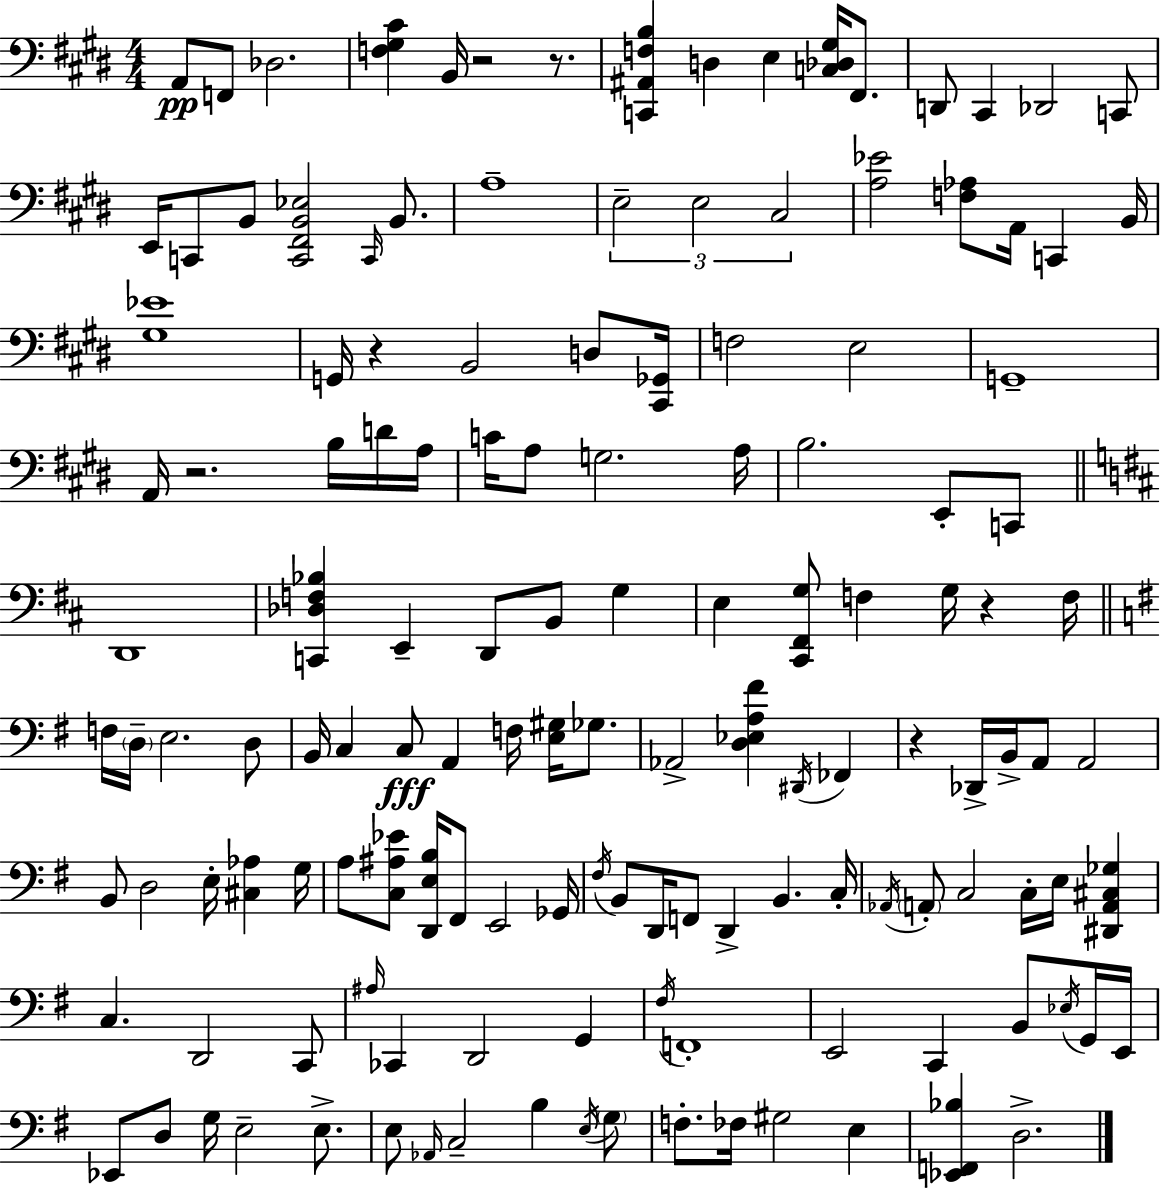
{
  \clef bass
  \numericTimeSignature
  \time 4/4
  \key e \major
  a,8\pp f,8 des2. | <f gis cis'>4 b,16 r2 r8. | <c, ais, f b>4 d4 e4 <c des gis>16 fis,8. | d,8 cis,4 des,2 c,8 | \break e,16 c,8 b,8 <c, fis, b, ees>2 \grace { c,16 } b,8. | a1-- | \tuplet 3/2 { e2-- e2 cis2 } | <a ees'>2 <f aes>8 a,16 c,4 b,16 | \break <gis ees'>1 | g,16 r4 b,2 d8 <cis, ges,>16 | f2 e2 | g,1-- | \break a,16 r2. b16 d'16 a16 | c'16 a8 g2. a16 | b2. e,8-. c,8 | \bar "||" \break \key d \major d,1 | <c, des f bes>4 e,4-- d,8 b,8 g4 | e4 <cis, fis, g>8 f4 g16 r4 f16 | \bar "||" \break \key e \minor f16 \parenthesize d16-- e2. d8 | b,16 c4 c8\fff a,4 f16 <e gis>16 ges8. | aes,2-> <d ees a fis'>4 \acciaccatura { dis,16 } fes,4 | r4 des,16-> b,16-> a,8 a,2 | \break b,8 d2 e16-. <cis aes>4 g16 | a8 <c ais ees'>8 <d, e b>16 fis,8 e,2 ges,16 | \acciaccatura { fis16 } b,8 d,16 f,8 d,4-> b,4. c16-. | \acciaccatura { aes,16 } \parenthesize a,8-. c2 c16-. e16 <dis, a, cis ges>4 | \break c4. d,2 c,8 | \grace { ais16 } ces,4 d,2 g,4 | \acciaccatura { fis16 } f,1-. | e,2 c,4 b,8 \acciaccatura { ees16 } g,16 e,16 | \break ees,8 d8 g16 e2-- e8.-> | e8 \grace { aes,16 } c2-- b4 \acciaccatura { e16 } \parenthesize g8 | f8.-. fes16 gis2 e4 | <ees, f, bes>4 d2.-> | \break \bar "|."
}